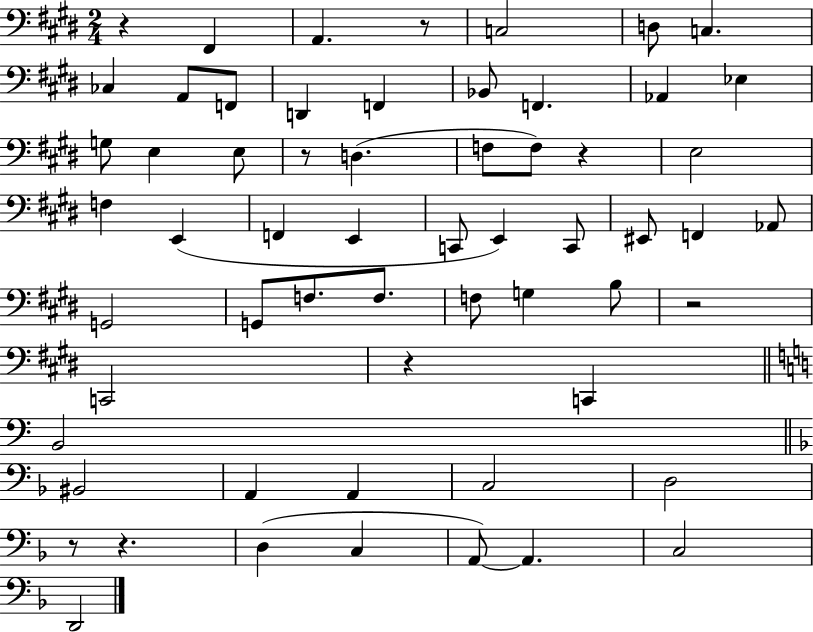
{
  \clef bass
  \numericTimeSignature
  \time 2/4
  \key e \major
  r4 fis,4 | a,4. r8 | c2 | d8 c4. | \break ces4 a,8 f,8 | d,4 f,4 | bes,8 f,4. | aes,4 ees4 | \break g8 e4 e8 | r8 d4.( | f8 f8) r4 | e2 | \break f4 e,4( | f,4 e,4 | c,8 e,4) c,8 | eis,8 f,4 aes,8 | \break g,2 | g,8 f8. f8. | f8 g4 b8 | r2 | \break c,2 | r4 c,4 | \bar "||" \break \key c \major b,2 | \bar "||" \break \key f \major bis,2 | a,4 a,4 | c2 | d2 | \break r8 r4. | d4( c4 | a,8~) a,4. | c2 | \break d,2 | \bar "|."
}